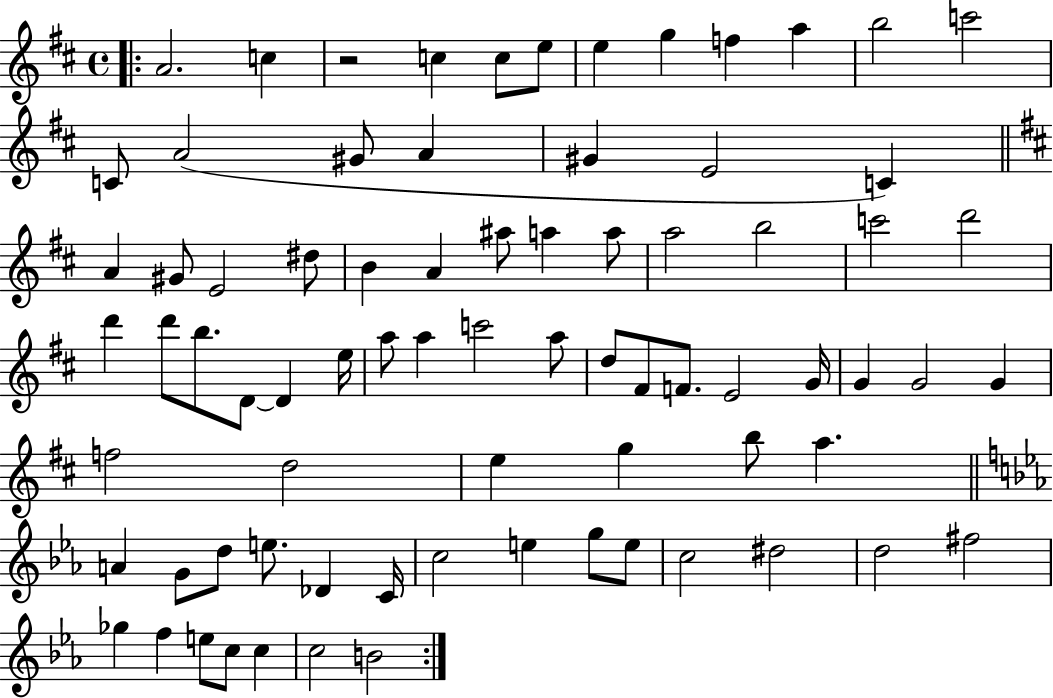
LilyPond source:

{
  \clef treble
  \time 4/4
  \defaultTimeSignature
  \key d \major
  \repeat volta 2 { \bar ".|:" a'2. c''4 | r2 c''4 c''8 e''8 | e''4 g''4 f''4 a''4 | b''2 c'''2 | \break c'8 a'2( gis'8 a'4 | gis'4 e'2 c'4) | \bar "||" \break \key d \major a'4 gis'8 e'2 dis''8 | b'4 a'4 ais''8 a''4 a''8 | a''2 b''2 | c'''2 d'''2 | \break d'''4 d'''8 b''8. d'8~ d'4 e''16 | a''8 a''4 c'''2 a''8 | d''8 fis'8 f'8. e'2 g'16 | g'4 g'2 g'4 | \break f''2 d''2 | e''4 g''4 b''8 a''4. | \bar "||" \break \key ees \major a'4 g'8 d''8 e''8. des'4 c'16 | c''2 e''4 g''8 e''8 | c''2 dis''2 | d''2 fis''2 | \break ges''4 f''4 e''8 c''8 c''4 | c''2 b'2 | }
}